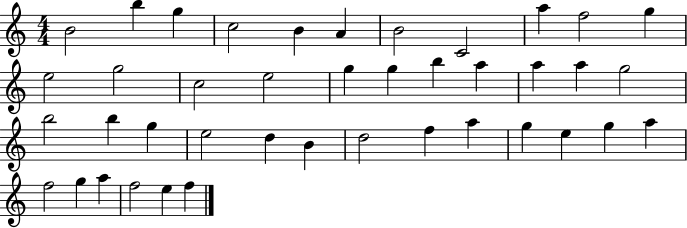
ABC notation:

X:1
T:
M:4/4
L:1/8
K:C
B4 b2 g2 | c4 B2 A2 | B4 C4 | a2 f4 g2 |
e4 g4 | c4 e4 | g2 g2 b2 a2 | a2 a2 g4 |
b4 b2 g2 | e4 d2 B2 | d4 f2 a2 | g2 e2 g2 a2 |
f4 g2 a2 | f4 e2 f2 |]